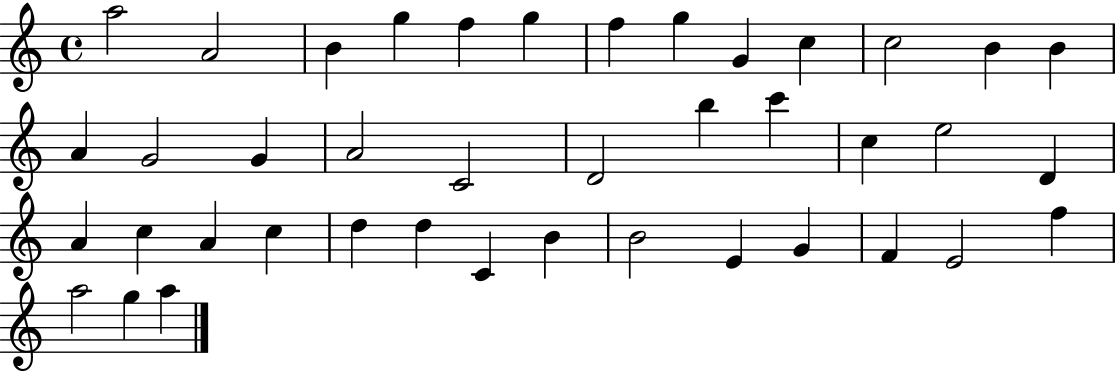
A5/h A4/h B4/q G5/q F5/q G5/q F5/q G5/q G4/q C5/q C5/h B4/q B4/q A4/q G4/h G4/q A4/h C4/h D4/h B5/q C6/q C5/q E5/h D4/q A4/q C5/q A4/q C5/q D5/q D5/q C4/q B4/q B4/h E4/q G4/q F4/q E4/h F5/q A5/h G5/q A5/q